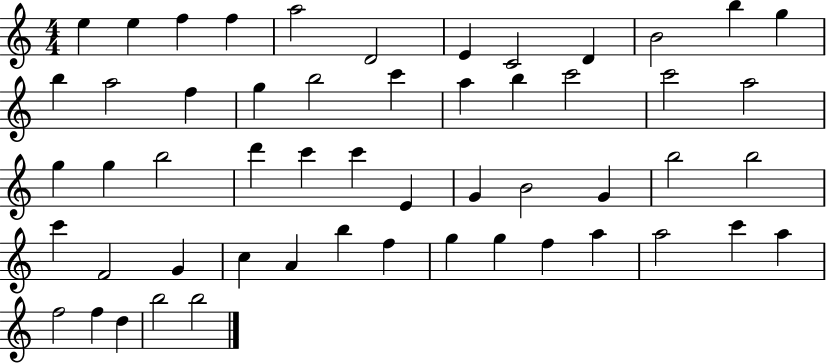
{
  \clef treble
  \numericTimeSignature
  \time 4/4
  \key c \major
  e''4 e''4 f''4 f''4 | a''2 d'2 | e'4 c'2 d'4 | b'2 b''4 g''4 | \break b''4 a''2 f''4 | g''4 b''2 c'''4 | a''4 b''4 c'''2 | c'''2 a''2 | \break g''4 g''4 b''2 | d'''4 c'''4 c'''4 e'4 | g'4 b'2 g'4 | b''2 b''2 | \break c'''4 f'2 g'4 | c''4 a'4 b''4 f''4 | g''4 g''4 f''4 a''4 | a''2 c'''4 a''4 | \break f''2 f''4 d''4 | b''2 b''2 | \bar "|."
}